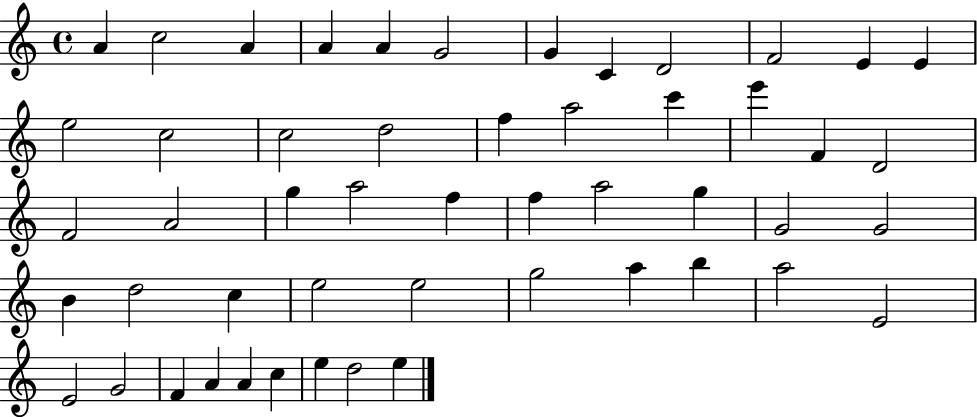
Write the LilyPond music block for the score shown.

{
  \clef treble
  \time 4/4
  \defaultTimeSignature
  \key c \major
  a'4 c''2 a'4 | a'4 a'4 g'2 | g'4 c'4 d'2 | f'2 e'4 e'4 | \break e''2 c''2 | c''2 d''2 | f''4 a''2 c'''4 | e'''4 f'4 d'2 | \break f'2 a'2 | g''4 a''2 f''4 | f''4 a''2 g''4 | g'2 g'2 | \break b'4 d''2 c''4 | e''2 e''2 | g''2 a''4 b''4 | a''2 e'2 | \break e'2 g'2 | f'4 a'4 a'4 c''4 | e''4 d''2 e''4 | \bar "|."
}